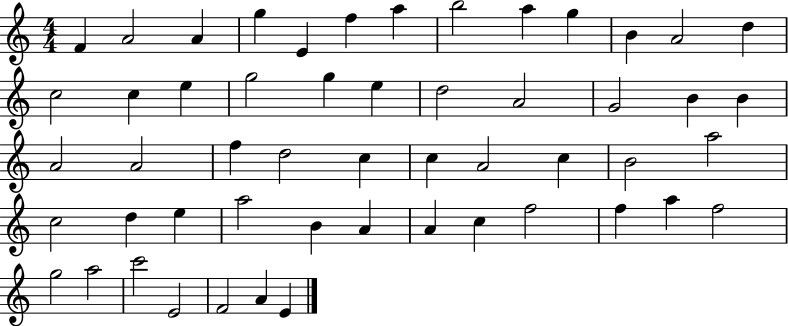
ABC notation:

X:1
T:
M:4/4
L:1/8
K:C
F2 A4 A2 | g2 E2 f2 a2 | b4 a2 g2 | B2 A4 d2 |
c4 c2 e2 | g4 g2 e2 | d4 A4 | G4 B2 B2 |
A4 A4 | f2 d4 c2 | c2 A4 c2 | B4 a4 |
c4 d2 e2 | a4 B2 A2 | A2 c2 f4 | f2 a2 f4 |
g4 a4 | c'4 E4 | F4 A2 E2 |]